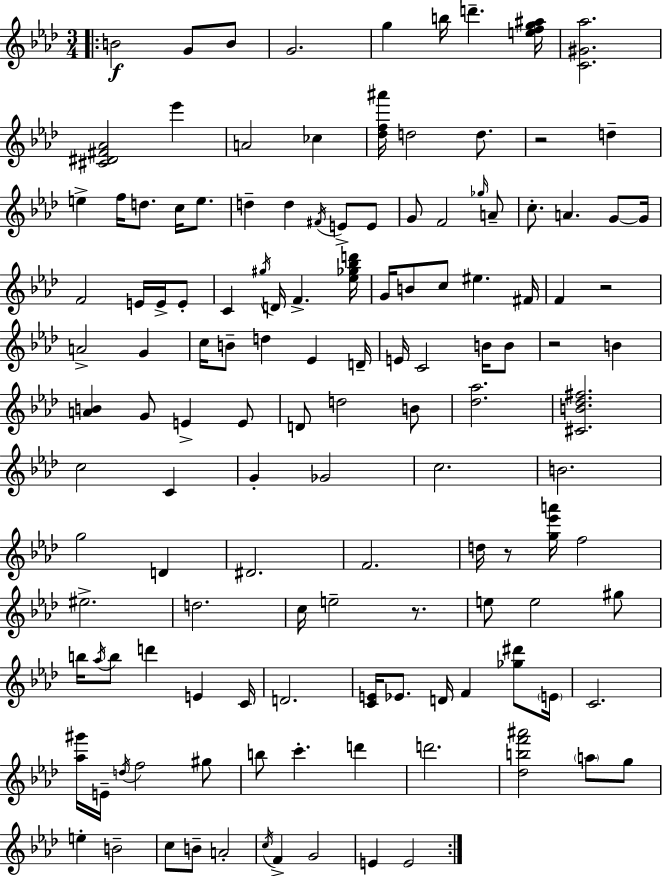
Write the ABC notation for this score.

X:1
T:
M:3/4
L:1/8
K:Ab
|: !f!=B4 G =B | G6 | g2 =b/2 !tenuto!=d'3 [=efg^a]/2 | [C^Ga]6 |
[^C^D^FA]4 e'2 | =A4 _c2 | [df^a']/2 =d4 =d3/2 | z4 !tenuto!=d2 |
!accent!=e2 f/2 =d3/2 c/2 =e3/2 | !tenuto!=d2 =d2 {/^F/2} !accent!=E =E | G F4 {_g/2} !tenuto!=A | .c3/2 =A3 G- G/2 |
F4 =E/2 !accent!=E/2 .=E | C2 {/^g/2} =D/2 !accent!F3 [e_gb=d']/2 | G/2 =B c ^e3 ^F/2 | F2 z4 |
!accent!=A4 G2 | c/2 !tenuto!=B =d2 E2 !tenuto!=D/2 | =E/2 C4 =B/2 =B | z4 =B2 |
[=A=B]2 G !accent!=E2 =E | =D =d4 =B | [da]6 | [^C=Bd^f]6 |
c4 C2 | .G2 _G4 | c6 | =B6 |
g4 =D2 | ^D6 | F6 | =d/2 z [ge'=a']/2 f4 |
!accent!^e6 | =d6 | c/2 !tenuto!=e4 z3/2 | =e =e4 ^g |
=b/2 {/a/2} =b =d'2 =E2 C/2 | =D6 | [C=E]/2 _E3/2 =D/2 F2 [_g^d'] =E/2 | C6 |
[a^g']/2 !tenuto!=E/2 {/=d/2} f4 ^g | =b .c'3 =d'2 | =d'6 | [d=bf'^a']4 =a g |
.=e2 !tenuto!=B4 | c !tenuto!=B .=A4 | {/c/2} !accent!F2 G4 | =E2 =E4 :|